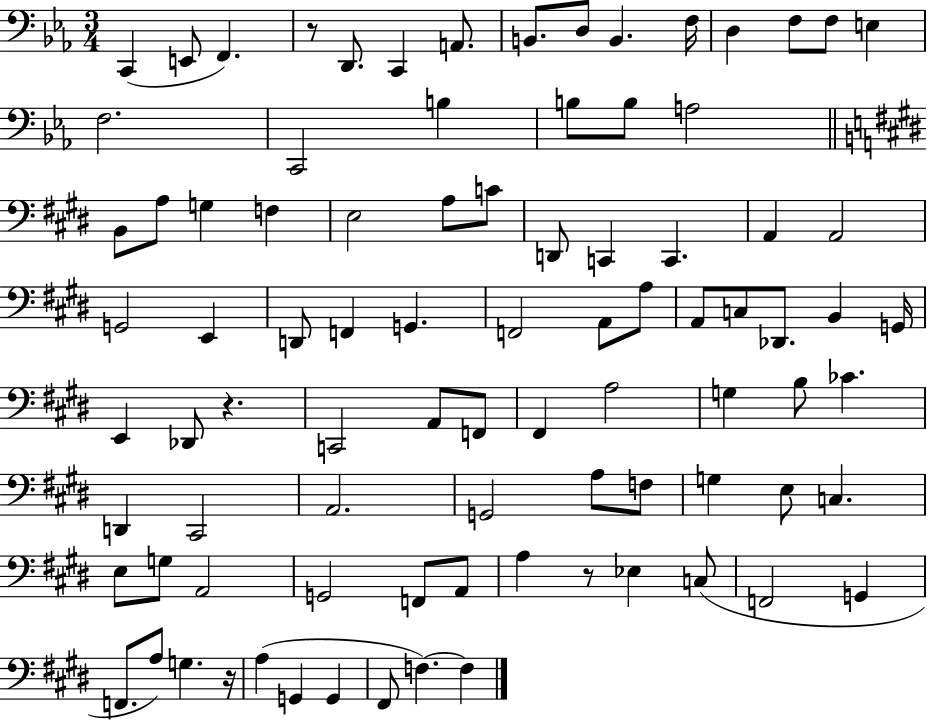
{
  \clef bass
  \numericTimeSignature
  \time 3/4
  \key ees \major
  c,4( e,8 f,4.) | r8 d,8. c,4 a,8. | b,8. d8 b,4. f16 | d4 f8 f8 e4 | \break f2. | c,2 b4 | b8 b8 a2 | \bar "||" \break \key e \major b,8 a8 g4 f4 | e2 a8 c'8 | d,8 c,4 c,4. | a,4 a,2 | \break g,2 e,4 | d,8 f,4 g,4. | f,2 a,8 a8 | a,8 c8 des,8. b,4 g,16 | \break e,4 des,8 r4. | c,2 a,8 f,8 | fis,4 a2 | g4 b8 ces'4. | \break d,4 cis,2 | a,2. | g,2 a8 f8 | g4 e8 c4. | \break e8 g8 a,2 | g,2 f,8 a,8 | a4 r8 ees4 c8( | f,2 g,4 | \break f,8. a8) g4. r16 | a4( g,4 g,4 | fis,8 f4.~) f4 | \bar "|."
}